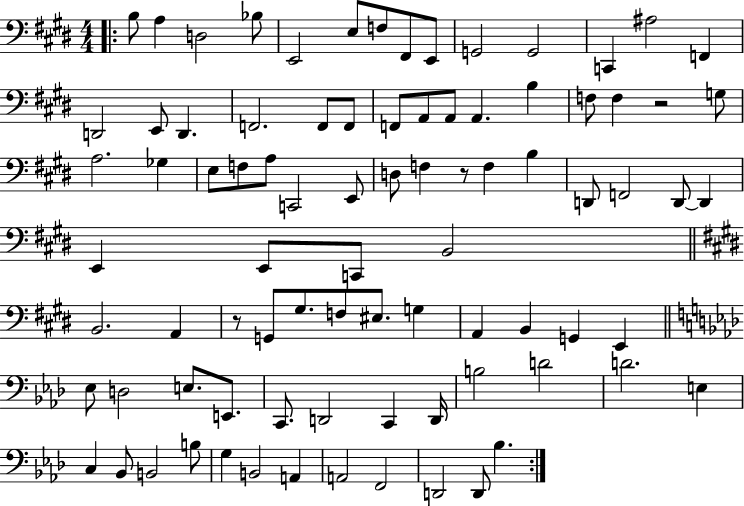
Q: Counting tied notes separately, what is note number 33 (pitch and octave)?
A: A3